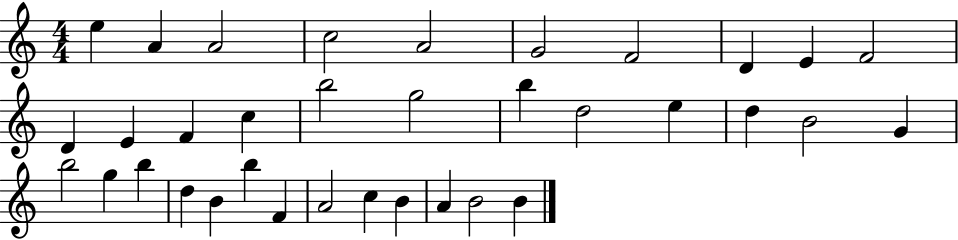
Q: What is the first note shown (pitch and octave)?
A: E5